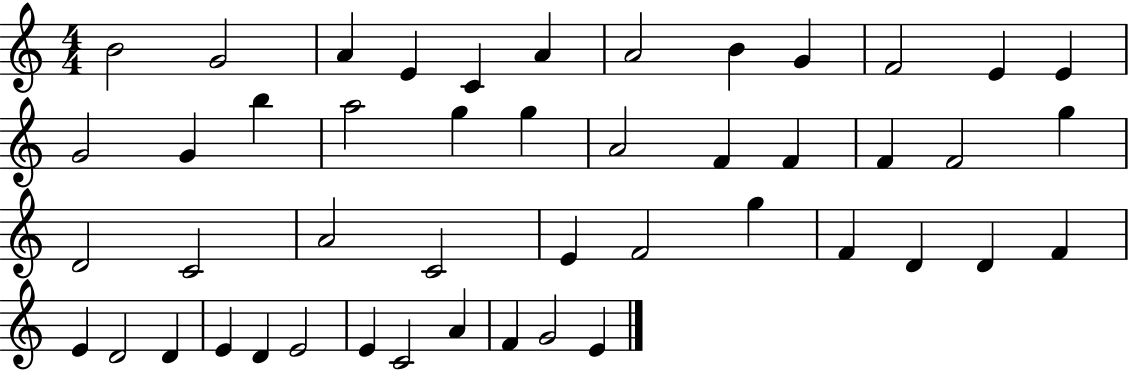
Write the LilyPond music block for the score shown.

{
  \clef treble
  \numericTimeSignature
  \time 4/4
  \key c \major
  b'2 g'2 | a'4 e'4 c'4 a'4 | a'2 b'4 g'4 | f'2 e'4 e'4 | \break g'2 g'4 b''4 | a''2 g''4 g''4 | a'2 f'4 f'4 | f'4 f'2 g''4 | \break d'2 c'2 | a'2 c'2 | e'4 f'2 g''4 | f'4 d'4 d'4 f'4 | \break e'4 d'2 d'4 | e'4 d'4 e'2 | e'4 c'2 a'4 | f'4 g'2 e'4 | \break \bar "|."
}